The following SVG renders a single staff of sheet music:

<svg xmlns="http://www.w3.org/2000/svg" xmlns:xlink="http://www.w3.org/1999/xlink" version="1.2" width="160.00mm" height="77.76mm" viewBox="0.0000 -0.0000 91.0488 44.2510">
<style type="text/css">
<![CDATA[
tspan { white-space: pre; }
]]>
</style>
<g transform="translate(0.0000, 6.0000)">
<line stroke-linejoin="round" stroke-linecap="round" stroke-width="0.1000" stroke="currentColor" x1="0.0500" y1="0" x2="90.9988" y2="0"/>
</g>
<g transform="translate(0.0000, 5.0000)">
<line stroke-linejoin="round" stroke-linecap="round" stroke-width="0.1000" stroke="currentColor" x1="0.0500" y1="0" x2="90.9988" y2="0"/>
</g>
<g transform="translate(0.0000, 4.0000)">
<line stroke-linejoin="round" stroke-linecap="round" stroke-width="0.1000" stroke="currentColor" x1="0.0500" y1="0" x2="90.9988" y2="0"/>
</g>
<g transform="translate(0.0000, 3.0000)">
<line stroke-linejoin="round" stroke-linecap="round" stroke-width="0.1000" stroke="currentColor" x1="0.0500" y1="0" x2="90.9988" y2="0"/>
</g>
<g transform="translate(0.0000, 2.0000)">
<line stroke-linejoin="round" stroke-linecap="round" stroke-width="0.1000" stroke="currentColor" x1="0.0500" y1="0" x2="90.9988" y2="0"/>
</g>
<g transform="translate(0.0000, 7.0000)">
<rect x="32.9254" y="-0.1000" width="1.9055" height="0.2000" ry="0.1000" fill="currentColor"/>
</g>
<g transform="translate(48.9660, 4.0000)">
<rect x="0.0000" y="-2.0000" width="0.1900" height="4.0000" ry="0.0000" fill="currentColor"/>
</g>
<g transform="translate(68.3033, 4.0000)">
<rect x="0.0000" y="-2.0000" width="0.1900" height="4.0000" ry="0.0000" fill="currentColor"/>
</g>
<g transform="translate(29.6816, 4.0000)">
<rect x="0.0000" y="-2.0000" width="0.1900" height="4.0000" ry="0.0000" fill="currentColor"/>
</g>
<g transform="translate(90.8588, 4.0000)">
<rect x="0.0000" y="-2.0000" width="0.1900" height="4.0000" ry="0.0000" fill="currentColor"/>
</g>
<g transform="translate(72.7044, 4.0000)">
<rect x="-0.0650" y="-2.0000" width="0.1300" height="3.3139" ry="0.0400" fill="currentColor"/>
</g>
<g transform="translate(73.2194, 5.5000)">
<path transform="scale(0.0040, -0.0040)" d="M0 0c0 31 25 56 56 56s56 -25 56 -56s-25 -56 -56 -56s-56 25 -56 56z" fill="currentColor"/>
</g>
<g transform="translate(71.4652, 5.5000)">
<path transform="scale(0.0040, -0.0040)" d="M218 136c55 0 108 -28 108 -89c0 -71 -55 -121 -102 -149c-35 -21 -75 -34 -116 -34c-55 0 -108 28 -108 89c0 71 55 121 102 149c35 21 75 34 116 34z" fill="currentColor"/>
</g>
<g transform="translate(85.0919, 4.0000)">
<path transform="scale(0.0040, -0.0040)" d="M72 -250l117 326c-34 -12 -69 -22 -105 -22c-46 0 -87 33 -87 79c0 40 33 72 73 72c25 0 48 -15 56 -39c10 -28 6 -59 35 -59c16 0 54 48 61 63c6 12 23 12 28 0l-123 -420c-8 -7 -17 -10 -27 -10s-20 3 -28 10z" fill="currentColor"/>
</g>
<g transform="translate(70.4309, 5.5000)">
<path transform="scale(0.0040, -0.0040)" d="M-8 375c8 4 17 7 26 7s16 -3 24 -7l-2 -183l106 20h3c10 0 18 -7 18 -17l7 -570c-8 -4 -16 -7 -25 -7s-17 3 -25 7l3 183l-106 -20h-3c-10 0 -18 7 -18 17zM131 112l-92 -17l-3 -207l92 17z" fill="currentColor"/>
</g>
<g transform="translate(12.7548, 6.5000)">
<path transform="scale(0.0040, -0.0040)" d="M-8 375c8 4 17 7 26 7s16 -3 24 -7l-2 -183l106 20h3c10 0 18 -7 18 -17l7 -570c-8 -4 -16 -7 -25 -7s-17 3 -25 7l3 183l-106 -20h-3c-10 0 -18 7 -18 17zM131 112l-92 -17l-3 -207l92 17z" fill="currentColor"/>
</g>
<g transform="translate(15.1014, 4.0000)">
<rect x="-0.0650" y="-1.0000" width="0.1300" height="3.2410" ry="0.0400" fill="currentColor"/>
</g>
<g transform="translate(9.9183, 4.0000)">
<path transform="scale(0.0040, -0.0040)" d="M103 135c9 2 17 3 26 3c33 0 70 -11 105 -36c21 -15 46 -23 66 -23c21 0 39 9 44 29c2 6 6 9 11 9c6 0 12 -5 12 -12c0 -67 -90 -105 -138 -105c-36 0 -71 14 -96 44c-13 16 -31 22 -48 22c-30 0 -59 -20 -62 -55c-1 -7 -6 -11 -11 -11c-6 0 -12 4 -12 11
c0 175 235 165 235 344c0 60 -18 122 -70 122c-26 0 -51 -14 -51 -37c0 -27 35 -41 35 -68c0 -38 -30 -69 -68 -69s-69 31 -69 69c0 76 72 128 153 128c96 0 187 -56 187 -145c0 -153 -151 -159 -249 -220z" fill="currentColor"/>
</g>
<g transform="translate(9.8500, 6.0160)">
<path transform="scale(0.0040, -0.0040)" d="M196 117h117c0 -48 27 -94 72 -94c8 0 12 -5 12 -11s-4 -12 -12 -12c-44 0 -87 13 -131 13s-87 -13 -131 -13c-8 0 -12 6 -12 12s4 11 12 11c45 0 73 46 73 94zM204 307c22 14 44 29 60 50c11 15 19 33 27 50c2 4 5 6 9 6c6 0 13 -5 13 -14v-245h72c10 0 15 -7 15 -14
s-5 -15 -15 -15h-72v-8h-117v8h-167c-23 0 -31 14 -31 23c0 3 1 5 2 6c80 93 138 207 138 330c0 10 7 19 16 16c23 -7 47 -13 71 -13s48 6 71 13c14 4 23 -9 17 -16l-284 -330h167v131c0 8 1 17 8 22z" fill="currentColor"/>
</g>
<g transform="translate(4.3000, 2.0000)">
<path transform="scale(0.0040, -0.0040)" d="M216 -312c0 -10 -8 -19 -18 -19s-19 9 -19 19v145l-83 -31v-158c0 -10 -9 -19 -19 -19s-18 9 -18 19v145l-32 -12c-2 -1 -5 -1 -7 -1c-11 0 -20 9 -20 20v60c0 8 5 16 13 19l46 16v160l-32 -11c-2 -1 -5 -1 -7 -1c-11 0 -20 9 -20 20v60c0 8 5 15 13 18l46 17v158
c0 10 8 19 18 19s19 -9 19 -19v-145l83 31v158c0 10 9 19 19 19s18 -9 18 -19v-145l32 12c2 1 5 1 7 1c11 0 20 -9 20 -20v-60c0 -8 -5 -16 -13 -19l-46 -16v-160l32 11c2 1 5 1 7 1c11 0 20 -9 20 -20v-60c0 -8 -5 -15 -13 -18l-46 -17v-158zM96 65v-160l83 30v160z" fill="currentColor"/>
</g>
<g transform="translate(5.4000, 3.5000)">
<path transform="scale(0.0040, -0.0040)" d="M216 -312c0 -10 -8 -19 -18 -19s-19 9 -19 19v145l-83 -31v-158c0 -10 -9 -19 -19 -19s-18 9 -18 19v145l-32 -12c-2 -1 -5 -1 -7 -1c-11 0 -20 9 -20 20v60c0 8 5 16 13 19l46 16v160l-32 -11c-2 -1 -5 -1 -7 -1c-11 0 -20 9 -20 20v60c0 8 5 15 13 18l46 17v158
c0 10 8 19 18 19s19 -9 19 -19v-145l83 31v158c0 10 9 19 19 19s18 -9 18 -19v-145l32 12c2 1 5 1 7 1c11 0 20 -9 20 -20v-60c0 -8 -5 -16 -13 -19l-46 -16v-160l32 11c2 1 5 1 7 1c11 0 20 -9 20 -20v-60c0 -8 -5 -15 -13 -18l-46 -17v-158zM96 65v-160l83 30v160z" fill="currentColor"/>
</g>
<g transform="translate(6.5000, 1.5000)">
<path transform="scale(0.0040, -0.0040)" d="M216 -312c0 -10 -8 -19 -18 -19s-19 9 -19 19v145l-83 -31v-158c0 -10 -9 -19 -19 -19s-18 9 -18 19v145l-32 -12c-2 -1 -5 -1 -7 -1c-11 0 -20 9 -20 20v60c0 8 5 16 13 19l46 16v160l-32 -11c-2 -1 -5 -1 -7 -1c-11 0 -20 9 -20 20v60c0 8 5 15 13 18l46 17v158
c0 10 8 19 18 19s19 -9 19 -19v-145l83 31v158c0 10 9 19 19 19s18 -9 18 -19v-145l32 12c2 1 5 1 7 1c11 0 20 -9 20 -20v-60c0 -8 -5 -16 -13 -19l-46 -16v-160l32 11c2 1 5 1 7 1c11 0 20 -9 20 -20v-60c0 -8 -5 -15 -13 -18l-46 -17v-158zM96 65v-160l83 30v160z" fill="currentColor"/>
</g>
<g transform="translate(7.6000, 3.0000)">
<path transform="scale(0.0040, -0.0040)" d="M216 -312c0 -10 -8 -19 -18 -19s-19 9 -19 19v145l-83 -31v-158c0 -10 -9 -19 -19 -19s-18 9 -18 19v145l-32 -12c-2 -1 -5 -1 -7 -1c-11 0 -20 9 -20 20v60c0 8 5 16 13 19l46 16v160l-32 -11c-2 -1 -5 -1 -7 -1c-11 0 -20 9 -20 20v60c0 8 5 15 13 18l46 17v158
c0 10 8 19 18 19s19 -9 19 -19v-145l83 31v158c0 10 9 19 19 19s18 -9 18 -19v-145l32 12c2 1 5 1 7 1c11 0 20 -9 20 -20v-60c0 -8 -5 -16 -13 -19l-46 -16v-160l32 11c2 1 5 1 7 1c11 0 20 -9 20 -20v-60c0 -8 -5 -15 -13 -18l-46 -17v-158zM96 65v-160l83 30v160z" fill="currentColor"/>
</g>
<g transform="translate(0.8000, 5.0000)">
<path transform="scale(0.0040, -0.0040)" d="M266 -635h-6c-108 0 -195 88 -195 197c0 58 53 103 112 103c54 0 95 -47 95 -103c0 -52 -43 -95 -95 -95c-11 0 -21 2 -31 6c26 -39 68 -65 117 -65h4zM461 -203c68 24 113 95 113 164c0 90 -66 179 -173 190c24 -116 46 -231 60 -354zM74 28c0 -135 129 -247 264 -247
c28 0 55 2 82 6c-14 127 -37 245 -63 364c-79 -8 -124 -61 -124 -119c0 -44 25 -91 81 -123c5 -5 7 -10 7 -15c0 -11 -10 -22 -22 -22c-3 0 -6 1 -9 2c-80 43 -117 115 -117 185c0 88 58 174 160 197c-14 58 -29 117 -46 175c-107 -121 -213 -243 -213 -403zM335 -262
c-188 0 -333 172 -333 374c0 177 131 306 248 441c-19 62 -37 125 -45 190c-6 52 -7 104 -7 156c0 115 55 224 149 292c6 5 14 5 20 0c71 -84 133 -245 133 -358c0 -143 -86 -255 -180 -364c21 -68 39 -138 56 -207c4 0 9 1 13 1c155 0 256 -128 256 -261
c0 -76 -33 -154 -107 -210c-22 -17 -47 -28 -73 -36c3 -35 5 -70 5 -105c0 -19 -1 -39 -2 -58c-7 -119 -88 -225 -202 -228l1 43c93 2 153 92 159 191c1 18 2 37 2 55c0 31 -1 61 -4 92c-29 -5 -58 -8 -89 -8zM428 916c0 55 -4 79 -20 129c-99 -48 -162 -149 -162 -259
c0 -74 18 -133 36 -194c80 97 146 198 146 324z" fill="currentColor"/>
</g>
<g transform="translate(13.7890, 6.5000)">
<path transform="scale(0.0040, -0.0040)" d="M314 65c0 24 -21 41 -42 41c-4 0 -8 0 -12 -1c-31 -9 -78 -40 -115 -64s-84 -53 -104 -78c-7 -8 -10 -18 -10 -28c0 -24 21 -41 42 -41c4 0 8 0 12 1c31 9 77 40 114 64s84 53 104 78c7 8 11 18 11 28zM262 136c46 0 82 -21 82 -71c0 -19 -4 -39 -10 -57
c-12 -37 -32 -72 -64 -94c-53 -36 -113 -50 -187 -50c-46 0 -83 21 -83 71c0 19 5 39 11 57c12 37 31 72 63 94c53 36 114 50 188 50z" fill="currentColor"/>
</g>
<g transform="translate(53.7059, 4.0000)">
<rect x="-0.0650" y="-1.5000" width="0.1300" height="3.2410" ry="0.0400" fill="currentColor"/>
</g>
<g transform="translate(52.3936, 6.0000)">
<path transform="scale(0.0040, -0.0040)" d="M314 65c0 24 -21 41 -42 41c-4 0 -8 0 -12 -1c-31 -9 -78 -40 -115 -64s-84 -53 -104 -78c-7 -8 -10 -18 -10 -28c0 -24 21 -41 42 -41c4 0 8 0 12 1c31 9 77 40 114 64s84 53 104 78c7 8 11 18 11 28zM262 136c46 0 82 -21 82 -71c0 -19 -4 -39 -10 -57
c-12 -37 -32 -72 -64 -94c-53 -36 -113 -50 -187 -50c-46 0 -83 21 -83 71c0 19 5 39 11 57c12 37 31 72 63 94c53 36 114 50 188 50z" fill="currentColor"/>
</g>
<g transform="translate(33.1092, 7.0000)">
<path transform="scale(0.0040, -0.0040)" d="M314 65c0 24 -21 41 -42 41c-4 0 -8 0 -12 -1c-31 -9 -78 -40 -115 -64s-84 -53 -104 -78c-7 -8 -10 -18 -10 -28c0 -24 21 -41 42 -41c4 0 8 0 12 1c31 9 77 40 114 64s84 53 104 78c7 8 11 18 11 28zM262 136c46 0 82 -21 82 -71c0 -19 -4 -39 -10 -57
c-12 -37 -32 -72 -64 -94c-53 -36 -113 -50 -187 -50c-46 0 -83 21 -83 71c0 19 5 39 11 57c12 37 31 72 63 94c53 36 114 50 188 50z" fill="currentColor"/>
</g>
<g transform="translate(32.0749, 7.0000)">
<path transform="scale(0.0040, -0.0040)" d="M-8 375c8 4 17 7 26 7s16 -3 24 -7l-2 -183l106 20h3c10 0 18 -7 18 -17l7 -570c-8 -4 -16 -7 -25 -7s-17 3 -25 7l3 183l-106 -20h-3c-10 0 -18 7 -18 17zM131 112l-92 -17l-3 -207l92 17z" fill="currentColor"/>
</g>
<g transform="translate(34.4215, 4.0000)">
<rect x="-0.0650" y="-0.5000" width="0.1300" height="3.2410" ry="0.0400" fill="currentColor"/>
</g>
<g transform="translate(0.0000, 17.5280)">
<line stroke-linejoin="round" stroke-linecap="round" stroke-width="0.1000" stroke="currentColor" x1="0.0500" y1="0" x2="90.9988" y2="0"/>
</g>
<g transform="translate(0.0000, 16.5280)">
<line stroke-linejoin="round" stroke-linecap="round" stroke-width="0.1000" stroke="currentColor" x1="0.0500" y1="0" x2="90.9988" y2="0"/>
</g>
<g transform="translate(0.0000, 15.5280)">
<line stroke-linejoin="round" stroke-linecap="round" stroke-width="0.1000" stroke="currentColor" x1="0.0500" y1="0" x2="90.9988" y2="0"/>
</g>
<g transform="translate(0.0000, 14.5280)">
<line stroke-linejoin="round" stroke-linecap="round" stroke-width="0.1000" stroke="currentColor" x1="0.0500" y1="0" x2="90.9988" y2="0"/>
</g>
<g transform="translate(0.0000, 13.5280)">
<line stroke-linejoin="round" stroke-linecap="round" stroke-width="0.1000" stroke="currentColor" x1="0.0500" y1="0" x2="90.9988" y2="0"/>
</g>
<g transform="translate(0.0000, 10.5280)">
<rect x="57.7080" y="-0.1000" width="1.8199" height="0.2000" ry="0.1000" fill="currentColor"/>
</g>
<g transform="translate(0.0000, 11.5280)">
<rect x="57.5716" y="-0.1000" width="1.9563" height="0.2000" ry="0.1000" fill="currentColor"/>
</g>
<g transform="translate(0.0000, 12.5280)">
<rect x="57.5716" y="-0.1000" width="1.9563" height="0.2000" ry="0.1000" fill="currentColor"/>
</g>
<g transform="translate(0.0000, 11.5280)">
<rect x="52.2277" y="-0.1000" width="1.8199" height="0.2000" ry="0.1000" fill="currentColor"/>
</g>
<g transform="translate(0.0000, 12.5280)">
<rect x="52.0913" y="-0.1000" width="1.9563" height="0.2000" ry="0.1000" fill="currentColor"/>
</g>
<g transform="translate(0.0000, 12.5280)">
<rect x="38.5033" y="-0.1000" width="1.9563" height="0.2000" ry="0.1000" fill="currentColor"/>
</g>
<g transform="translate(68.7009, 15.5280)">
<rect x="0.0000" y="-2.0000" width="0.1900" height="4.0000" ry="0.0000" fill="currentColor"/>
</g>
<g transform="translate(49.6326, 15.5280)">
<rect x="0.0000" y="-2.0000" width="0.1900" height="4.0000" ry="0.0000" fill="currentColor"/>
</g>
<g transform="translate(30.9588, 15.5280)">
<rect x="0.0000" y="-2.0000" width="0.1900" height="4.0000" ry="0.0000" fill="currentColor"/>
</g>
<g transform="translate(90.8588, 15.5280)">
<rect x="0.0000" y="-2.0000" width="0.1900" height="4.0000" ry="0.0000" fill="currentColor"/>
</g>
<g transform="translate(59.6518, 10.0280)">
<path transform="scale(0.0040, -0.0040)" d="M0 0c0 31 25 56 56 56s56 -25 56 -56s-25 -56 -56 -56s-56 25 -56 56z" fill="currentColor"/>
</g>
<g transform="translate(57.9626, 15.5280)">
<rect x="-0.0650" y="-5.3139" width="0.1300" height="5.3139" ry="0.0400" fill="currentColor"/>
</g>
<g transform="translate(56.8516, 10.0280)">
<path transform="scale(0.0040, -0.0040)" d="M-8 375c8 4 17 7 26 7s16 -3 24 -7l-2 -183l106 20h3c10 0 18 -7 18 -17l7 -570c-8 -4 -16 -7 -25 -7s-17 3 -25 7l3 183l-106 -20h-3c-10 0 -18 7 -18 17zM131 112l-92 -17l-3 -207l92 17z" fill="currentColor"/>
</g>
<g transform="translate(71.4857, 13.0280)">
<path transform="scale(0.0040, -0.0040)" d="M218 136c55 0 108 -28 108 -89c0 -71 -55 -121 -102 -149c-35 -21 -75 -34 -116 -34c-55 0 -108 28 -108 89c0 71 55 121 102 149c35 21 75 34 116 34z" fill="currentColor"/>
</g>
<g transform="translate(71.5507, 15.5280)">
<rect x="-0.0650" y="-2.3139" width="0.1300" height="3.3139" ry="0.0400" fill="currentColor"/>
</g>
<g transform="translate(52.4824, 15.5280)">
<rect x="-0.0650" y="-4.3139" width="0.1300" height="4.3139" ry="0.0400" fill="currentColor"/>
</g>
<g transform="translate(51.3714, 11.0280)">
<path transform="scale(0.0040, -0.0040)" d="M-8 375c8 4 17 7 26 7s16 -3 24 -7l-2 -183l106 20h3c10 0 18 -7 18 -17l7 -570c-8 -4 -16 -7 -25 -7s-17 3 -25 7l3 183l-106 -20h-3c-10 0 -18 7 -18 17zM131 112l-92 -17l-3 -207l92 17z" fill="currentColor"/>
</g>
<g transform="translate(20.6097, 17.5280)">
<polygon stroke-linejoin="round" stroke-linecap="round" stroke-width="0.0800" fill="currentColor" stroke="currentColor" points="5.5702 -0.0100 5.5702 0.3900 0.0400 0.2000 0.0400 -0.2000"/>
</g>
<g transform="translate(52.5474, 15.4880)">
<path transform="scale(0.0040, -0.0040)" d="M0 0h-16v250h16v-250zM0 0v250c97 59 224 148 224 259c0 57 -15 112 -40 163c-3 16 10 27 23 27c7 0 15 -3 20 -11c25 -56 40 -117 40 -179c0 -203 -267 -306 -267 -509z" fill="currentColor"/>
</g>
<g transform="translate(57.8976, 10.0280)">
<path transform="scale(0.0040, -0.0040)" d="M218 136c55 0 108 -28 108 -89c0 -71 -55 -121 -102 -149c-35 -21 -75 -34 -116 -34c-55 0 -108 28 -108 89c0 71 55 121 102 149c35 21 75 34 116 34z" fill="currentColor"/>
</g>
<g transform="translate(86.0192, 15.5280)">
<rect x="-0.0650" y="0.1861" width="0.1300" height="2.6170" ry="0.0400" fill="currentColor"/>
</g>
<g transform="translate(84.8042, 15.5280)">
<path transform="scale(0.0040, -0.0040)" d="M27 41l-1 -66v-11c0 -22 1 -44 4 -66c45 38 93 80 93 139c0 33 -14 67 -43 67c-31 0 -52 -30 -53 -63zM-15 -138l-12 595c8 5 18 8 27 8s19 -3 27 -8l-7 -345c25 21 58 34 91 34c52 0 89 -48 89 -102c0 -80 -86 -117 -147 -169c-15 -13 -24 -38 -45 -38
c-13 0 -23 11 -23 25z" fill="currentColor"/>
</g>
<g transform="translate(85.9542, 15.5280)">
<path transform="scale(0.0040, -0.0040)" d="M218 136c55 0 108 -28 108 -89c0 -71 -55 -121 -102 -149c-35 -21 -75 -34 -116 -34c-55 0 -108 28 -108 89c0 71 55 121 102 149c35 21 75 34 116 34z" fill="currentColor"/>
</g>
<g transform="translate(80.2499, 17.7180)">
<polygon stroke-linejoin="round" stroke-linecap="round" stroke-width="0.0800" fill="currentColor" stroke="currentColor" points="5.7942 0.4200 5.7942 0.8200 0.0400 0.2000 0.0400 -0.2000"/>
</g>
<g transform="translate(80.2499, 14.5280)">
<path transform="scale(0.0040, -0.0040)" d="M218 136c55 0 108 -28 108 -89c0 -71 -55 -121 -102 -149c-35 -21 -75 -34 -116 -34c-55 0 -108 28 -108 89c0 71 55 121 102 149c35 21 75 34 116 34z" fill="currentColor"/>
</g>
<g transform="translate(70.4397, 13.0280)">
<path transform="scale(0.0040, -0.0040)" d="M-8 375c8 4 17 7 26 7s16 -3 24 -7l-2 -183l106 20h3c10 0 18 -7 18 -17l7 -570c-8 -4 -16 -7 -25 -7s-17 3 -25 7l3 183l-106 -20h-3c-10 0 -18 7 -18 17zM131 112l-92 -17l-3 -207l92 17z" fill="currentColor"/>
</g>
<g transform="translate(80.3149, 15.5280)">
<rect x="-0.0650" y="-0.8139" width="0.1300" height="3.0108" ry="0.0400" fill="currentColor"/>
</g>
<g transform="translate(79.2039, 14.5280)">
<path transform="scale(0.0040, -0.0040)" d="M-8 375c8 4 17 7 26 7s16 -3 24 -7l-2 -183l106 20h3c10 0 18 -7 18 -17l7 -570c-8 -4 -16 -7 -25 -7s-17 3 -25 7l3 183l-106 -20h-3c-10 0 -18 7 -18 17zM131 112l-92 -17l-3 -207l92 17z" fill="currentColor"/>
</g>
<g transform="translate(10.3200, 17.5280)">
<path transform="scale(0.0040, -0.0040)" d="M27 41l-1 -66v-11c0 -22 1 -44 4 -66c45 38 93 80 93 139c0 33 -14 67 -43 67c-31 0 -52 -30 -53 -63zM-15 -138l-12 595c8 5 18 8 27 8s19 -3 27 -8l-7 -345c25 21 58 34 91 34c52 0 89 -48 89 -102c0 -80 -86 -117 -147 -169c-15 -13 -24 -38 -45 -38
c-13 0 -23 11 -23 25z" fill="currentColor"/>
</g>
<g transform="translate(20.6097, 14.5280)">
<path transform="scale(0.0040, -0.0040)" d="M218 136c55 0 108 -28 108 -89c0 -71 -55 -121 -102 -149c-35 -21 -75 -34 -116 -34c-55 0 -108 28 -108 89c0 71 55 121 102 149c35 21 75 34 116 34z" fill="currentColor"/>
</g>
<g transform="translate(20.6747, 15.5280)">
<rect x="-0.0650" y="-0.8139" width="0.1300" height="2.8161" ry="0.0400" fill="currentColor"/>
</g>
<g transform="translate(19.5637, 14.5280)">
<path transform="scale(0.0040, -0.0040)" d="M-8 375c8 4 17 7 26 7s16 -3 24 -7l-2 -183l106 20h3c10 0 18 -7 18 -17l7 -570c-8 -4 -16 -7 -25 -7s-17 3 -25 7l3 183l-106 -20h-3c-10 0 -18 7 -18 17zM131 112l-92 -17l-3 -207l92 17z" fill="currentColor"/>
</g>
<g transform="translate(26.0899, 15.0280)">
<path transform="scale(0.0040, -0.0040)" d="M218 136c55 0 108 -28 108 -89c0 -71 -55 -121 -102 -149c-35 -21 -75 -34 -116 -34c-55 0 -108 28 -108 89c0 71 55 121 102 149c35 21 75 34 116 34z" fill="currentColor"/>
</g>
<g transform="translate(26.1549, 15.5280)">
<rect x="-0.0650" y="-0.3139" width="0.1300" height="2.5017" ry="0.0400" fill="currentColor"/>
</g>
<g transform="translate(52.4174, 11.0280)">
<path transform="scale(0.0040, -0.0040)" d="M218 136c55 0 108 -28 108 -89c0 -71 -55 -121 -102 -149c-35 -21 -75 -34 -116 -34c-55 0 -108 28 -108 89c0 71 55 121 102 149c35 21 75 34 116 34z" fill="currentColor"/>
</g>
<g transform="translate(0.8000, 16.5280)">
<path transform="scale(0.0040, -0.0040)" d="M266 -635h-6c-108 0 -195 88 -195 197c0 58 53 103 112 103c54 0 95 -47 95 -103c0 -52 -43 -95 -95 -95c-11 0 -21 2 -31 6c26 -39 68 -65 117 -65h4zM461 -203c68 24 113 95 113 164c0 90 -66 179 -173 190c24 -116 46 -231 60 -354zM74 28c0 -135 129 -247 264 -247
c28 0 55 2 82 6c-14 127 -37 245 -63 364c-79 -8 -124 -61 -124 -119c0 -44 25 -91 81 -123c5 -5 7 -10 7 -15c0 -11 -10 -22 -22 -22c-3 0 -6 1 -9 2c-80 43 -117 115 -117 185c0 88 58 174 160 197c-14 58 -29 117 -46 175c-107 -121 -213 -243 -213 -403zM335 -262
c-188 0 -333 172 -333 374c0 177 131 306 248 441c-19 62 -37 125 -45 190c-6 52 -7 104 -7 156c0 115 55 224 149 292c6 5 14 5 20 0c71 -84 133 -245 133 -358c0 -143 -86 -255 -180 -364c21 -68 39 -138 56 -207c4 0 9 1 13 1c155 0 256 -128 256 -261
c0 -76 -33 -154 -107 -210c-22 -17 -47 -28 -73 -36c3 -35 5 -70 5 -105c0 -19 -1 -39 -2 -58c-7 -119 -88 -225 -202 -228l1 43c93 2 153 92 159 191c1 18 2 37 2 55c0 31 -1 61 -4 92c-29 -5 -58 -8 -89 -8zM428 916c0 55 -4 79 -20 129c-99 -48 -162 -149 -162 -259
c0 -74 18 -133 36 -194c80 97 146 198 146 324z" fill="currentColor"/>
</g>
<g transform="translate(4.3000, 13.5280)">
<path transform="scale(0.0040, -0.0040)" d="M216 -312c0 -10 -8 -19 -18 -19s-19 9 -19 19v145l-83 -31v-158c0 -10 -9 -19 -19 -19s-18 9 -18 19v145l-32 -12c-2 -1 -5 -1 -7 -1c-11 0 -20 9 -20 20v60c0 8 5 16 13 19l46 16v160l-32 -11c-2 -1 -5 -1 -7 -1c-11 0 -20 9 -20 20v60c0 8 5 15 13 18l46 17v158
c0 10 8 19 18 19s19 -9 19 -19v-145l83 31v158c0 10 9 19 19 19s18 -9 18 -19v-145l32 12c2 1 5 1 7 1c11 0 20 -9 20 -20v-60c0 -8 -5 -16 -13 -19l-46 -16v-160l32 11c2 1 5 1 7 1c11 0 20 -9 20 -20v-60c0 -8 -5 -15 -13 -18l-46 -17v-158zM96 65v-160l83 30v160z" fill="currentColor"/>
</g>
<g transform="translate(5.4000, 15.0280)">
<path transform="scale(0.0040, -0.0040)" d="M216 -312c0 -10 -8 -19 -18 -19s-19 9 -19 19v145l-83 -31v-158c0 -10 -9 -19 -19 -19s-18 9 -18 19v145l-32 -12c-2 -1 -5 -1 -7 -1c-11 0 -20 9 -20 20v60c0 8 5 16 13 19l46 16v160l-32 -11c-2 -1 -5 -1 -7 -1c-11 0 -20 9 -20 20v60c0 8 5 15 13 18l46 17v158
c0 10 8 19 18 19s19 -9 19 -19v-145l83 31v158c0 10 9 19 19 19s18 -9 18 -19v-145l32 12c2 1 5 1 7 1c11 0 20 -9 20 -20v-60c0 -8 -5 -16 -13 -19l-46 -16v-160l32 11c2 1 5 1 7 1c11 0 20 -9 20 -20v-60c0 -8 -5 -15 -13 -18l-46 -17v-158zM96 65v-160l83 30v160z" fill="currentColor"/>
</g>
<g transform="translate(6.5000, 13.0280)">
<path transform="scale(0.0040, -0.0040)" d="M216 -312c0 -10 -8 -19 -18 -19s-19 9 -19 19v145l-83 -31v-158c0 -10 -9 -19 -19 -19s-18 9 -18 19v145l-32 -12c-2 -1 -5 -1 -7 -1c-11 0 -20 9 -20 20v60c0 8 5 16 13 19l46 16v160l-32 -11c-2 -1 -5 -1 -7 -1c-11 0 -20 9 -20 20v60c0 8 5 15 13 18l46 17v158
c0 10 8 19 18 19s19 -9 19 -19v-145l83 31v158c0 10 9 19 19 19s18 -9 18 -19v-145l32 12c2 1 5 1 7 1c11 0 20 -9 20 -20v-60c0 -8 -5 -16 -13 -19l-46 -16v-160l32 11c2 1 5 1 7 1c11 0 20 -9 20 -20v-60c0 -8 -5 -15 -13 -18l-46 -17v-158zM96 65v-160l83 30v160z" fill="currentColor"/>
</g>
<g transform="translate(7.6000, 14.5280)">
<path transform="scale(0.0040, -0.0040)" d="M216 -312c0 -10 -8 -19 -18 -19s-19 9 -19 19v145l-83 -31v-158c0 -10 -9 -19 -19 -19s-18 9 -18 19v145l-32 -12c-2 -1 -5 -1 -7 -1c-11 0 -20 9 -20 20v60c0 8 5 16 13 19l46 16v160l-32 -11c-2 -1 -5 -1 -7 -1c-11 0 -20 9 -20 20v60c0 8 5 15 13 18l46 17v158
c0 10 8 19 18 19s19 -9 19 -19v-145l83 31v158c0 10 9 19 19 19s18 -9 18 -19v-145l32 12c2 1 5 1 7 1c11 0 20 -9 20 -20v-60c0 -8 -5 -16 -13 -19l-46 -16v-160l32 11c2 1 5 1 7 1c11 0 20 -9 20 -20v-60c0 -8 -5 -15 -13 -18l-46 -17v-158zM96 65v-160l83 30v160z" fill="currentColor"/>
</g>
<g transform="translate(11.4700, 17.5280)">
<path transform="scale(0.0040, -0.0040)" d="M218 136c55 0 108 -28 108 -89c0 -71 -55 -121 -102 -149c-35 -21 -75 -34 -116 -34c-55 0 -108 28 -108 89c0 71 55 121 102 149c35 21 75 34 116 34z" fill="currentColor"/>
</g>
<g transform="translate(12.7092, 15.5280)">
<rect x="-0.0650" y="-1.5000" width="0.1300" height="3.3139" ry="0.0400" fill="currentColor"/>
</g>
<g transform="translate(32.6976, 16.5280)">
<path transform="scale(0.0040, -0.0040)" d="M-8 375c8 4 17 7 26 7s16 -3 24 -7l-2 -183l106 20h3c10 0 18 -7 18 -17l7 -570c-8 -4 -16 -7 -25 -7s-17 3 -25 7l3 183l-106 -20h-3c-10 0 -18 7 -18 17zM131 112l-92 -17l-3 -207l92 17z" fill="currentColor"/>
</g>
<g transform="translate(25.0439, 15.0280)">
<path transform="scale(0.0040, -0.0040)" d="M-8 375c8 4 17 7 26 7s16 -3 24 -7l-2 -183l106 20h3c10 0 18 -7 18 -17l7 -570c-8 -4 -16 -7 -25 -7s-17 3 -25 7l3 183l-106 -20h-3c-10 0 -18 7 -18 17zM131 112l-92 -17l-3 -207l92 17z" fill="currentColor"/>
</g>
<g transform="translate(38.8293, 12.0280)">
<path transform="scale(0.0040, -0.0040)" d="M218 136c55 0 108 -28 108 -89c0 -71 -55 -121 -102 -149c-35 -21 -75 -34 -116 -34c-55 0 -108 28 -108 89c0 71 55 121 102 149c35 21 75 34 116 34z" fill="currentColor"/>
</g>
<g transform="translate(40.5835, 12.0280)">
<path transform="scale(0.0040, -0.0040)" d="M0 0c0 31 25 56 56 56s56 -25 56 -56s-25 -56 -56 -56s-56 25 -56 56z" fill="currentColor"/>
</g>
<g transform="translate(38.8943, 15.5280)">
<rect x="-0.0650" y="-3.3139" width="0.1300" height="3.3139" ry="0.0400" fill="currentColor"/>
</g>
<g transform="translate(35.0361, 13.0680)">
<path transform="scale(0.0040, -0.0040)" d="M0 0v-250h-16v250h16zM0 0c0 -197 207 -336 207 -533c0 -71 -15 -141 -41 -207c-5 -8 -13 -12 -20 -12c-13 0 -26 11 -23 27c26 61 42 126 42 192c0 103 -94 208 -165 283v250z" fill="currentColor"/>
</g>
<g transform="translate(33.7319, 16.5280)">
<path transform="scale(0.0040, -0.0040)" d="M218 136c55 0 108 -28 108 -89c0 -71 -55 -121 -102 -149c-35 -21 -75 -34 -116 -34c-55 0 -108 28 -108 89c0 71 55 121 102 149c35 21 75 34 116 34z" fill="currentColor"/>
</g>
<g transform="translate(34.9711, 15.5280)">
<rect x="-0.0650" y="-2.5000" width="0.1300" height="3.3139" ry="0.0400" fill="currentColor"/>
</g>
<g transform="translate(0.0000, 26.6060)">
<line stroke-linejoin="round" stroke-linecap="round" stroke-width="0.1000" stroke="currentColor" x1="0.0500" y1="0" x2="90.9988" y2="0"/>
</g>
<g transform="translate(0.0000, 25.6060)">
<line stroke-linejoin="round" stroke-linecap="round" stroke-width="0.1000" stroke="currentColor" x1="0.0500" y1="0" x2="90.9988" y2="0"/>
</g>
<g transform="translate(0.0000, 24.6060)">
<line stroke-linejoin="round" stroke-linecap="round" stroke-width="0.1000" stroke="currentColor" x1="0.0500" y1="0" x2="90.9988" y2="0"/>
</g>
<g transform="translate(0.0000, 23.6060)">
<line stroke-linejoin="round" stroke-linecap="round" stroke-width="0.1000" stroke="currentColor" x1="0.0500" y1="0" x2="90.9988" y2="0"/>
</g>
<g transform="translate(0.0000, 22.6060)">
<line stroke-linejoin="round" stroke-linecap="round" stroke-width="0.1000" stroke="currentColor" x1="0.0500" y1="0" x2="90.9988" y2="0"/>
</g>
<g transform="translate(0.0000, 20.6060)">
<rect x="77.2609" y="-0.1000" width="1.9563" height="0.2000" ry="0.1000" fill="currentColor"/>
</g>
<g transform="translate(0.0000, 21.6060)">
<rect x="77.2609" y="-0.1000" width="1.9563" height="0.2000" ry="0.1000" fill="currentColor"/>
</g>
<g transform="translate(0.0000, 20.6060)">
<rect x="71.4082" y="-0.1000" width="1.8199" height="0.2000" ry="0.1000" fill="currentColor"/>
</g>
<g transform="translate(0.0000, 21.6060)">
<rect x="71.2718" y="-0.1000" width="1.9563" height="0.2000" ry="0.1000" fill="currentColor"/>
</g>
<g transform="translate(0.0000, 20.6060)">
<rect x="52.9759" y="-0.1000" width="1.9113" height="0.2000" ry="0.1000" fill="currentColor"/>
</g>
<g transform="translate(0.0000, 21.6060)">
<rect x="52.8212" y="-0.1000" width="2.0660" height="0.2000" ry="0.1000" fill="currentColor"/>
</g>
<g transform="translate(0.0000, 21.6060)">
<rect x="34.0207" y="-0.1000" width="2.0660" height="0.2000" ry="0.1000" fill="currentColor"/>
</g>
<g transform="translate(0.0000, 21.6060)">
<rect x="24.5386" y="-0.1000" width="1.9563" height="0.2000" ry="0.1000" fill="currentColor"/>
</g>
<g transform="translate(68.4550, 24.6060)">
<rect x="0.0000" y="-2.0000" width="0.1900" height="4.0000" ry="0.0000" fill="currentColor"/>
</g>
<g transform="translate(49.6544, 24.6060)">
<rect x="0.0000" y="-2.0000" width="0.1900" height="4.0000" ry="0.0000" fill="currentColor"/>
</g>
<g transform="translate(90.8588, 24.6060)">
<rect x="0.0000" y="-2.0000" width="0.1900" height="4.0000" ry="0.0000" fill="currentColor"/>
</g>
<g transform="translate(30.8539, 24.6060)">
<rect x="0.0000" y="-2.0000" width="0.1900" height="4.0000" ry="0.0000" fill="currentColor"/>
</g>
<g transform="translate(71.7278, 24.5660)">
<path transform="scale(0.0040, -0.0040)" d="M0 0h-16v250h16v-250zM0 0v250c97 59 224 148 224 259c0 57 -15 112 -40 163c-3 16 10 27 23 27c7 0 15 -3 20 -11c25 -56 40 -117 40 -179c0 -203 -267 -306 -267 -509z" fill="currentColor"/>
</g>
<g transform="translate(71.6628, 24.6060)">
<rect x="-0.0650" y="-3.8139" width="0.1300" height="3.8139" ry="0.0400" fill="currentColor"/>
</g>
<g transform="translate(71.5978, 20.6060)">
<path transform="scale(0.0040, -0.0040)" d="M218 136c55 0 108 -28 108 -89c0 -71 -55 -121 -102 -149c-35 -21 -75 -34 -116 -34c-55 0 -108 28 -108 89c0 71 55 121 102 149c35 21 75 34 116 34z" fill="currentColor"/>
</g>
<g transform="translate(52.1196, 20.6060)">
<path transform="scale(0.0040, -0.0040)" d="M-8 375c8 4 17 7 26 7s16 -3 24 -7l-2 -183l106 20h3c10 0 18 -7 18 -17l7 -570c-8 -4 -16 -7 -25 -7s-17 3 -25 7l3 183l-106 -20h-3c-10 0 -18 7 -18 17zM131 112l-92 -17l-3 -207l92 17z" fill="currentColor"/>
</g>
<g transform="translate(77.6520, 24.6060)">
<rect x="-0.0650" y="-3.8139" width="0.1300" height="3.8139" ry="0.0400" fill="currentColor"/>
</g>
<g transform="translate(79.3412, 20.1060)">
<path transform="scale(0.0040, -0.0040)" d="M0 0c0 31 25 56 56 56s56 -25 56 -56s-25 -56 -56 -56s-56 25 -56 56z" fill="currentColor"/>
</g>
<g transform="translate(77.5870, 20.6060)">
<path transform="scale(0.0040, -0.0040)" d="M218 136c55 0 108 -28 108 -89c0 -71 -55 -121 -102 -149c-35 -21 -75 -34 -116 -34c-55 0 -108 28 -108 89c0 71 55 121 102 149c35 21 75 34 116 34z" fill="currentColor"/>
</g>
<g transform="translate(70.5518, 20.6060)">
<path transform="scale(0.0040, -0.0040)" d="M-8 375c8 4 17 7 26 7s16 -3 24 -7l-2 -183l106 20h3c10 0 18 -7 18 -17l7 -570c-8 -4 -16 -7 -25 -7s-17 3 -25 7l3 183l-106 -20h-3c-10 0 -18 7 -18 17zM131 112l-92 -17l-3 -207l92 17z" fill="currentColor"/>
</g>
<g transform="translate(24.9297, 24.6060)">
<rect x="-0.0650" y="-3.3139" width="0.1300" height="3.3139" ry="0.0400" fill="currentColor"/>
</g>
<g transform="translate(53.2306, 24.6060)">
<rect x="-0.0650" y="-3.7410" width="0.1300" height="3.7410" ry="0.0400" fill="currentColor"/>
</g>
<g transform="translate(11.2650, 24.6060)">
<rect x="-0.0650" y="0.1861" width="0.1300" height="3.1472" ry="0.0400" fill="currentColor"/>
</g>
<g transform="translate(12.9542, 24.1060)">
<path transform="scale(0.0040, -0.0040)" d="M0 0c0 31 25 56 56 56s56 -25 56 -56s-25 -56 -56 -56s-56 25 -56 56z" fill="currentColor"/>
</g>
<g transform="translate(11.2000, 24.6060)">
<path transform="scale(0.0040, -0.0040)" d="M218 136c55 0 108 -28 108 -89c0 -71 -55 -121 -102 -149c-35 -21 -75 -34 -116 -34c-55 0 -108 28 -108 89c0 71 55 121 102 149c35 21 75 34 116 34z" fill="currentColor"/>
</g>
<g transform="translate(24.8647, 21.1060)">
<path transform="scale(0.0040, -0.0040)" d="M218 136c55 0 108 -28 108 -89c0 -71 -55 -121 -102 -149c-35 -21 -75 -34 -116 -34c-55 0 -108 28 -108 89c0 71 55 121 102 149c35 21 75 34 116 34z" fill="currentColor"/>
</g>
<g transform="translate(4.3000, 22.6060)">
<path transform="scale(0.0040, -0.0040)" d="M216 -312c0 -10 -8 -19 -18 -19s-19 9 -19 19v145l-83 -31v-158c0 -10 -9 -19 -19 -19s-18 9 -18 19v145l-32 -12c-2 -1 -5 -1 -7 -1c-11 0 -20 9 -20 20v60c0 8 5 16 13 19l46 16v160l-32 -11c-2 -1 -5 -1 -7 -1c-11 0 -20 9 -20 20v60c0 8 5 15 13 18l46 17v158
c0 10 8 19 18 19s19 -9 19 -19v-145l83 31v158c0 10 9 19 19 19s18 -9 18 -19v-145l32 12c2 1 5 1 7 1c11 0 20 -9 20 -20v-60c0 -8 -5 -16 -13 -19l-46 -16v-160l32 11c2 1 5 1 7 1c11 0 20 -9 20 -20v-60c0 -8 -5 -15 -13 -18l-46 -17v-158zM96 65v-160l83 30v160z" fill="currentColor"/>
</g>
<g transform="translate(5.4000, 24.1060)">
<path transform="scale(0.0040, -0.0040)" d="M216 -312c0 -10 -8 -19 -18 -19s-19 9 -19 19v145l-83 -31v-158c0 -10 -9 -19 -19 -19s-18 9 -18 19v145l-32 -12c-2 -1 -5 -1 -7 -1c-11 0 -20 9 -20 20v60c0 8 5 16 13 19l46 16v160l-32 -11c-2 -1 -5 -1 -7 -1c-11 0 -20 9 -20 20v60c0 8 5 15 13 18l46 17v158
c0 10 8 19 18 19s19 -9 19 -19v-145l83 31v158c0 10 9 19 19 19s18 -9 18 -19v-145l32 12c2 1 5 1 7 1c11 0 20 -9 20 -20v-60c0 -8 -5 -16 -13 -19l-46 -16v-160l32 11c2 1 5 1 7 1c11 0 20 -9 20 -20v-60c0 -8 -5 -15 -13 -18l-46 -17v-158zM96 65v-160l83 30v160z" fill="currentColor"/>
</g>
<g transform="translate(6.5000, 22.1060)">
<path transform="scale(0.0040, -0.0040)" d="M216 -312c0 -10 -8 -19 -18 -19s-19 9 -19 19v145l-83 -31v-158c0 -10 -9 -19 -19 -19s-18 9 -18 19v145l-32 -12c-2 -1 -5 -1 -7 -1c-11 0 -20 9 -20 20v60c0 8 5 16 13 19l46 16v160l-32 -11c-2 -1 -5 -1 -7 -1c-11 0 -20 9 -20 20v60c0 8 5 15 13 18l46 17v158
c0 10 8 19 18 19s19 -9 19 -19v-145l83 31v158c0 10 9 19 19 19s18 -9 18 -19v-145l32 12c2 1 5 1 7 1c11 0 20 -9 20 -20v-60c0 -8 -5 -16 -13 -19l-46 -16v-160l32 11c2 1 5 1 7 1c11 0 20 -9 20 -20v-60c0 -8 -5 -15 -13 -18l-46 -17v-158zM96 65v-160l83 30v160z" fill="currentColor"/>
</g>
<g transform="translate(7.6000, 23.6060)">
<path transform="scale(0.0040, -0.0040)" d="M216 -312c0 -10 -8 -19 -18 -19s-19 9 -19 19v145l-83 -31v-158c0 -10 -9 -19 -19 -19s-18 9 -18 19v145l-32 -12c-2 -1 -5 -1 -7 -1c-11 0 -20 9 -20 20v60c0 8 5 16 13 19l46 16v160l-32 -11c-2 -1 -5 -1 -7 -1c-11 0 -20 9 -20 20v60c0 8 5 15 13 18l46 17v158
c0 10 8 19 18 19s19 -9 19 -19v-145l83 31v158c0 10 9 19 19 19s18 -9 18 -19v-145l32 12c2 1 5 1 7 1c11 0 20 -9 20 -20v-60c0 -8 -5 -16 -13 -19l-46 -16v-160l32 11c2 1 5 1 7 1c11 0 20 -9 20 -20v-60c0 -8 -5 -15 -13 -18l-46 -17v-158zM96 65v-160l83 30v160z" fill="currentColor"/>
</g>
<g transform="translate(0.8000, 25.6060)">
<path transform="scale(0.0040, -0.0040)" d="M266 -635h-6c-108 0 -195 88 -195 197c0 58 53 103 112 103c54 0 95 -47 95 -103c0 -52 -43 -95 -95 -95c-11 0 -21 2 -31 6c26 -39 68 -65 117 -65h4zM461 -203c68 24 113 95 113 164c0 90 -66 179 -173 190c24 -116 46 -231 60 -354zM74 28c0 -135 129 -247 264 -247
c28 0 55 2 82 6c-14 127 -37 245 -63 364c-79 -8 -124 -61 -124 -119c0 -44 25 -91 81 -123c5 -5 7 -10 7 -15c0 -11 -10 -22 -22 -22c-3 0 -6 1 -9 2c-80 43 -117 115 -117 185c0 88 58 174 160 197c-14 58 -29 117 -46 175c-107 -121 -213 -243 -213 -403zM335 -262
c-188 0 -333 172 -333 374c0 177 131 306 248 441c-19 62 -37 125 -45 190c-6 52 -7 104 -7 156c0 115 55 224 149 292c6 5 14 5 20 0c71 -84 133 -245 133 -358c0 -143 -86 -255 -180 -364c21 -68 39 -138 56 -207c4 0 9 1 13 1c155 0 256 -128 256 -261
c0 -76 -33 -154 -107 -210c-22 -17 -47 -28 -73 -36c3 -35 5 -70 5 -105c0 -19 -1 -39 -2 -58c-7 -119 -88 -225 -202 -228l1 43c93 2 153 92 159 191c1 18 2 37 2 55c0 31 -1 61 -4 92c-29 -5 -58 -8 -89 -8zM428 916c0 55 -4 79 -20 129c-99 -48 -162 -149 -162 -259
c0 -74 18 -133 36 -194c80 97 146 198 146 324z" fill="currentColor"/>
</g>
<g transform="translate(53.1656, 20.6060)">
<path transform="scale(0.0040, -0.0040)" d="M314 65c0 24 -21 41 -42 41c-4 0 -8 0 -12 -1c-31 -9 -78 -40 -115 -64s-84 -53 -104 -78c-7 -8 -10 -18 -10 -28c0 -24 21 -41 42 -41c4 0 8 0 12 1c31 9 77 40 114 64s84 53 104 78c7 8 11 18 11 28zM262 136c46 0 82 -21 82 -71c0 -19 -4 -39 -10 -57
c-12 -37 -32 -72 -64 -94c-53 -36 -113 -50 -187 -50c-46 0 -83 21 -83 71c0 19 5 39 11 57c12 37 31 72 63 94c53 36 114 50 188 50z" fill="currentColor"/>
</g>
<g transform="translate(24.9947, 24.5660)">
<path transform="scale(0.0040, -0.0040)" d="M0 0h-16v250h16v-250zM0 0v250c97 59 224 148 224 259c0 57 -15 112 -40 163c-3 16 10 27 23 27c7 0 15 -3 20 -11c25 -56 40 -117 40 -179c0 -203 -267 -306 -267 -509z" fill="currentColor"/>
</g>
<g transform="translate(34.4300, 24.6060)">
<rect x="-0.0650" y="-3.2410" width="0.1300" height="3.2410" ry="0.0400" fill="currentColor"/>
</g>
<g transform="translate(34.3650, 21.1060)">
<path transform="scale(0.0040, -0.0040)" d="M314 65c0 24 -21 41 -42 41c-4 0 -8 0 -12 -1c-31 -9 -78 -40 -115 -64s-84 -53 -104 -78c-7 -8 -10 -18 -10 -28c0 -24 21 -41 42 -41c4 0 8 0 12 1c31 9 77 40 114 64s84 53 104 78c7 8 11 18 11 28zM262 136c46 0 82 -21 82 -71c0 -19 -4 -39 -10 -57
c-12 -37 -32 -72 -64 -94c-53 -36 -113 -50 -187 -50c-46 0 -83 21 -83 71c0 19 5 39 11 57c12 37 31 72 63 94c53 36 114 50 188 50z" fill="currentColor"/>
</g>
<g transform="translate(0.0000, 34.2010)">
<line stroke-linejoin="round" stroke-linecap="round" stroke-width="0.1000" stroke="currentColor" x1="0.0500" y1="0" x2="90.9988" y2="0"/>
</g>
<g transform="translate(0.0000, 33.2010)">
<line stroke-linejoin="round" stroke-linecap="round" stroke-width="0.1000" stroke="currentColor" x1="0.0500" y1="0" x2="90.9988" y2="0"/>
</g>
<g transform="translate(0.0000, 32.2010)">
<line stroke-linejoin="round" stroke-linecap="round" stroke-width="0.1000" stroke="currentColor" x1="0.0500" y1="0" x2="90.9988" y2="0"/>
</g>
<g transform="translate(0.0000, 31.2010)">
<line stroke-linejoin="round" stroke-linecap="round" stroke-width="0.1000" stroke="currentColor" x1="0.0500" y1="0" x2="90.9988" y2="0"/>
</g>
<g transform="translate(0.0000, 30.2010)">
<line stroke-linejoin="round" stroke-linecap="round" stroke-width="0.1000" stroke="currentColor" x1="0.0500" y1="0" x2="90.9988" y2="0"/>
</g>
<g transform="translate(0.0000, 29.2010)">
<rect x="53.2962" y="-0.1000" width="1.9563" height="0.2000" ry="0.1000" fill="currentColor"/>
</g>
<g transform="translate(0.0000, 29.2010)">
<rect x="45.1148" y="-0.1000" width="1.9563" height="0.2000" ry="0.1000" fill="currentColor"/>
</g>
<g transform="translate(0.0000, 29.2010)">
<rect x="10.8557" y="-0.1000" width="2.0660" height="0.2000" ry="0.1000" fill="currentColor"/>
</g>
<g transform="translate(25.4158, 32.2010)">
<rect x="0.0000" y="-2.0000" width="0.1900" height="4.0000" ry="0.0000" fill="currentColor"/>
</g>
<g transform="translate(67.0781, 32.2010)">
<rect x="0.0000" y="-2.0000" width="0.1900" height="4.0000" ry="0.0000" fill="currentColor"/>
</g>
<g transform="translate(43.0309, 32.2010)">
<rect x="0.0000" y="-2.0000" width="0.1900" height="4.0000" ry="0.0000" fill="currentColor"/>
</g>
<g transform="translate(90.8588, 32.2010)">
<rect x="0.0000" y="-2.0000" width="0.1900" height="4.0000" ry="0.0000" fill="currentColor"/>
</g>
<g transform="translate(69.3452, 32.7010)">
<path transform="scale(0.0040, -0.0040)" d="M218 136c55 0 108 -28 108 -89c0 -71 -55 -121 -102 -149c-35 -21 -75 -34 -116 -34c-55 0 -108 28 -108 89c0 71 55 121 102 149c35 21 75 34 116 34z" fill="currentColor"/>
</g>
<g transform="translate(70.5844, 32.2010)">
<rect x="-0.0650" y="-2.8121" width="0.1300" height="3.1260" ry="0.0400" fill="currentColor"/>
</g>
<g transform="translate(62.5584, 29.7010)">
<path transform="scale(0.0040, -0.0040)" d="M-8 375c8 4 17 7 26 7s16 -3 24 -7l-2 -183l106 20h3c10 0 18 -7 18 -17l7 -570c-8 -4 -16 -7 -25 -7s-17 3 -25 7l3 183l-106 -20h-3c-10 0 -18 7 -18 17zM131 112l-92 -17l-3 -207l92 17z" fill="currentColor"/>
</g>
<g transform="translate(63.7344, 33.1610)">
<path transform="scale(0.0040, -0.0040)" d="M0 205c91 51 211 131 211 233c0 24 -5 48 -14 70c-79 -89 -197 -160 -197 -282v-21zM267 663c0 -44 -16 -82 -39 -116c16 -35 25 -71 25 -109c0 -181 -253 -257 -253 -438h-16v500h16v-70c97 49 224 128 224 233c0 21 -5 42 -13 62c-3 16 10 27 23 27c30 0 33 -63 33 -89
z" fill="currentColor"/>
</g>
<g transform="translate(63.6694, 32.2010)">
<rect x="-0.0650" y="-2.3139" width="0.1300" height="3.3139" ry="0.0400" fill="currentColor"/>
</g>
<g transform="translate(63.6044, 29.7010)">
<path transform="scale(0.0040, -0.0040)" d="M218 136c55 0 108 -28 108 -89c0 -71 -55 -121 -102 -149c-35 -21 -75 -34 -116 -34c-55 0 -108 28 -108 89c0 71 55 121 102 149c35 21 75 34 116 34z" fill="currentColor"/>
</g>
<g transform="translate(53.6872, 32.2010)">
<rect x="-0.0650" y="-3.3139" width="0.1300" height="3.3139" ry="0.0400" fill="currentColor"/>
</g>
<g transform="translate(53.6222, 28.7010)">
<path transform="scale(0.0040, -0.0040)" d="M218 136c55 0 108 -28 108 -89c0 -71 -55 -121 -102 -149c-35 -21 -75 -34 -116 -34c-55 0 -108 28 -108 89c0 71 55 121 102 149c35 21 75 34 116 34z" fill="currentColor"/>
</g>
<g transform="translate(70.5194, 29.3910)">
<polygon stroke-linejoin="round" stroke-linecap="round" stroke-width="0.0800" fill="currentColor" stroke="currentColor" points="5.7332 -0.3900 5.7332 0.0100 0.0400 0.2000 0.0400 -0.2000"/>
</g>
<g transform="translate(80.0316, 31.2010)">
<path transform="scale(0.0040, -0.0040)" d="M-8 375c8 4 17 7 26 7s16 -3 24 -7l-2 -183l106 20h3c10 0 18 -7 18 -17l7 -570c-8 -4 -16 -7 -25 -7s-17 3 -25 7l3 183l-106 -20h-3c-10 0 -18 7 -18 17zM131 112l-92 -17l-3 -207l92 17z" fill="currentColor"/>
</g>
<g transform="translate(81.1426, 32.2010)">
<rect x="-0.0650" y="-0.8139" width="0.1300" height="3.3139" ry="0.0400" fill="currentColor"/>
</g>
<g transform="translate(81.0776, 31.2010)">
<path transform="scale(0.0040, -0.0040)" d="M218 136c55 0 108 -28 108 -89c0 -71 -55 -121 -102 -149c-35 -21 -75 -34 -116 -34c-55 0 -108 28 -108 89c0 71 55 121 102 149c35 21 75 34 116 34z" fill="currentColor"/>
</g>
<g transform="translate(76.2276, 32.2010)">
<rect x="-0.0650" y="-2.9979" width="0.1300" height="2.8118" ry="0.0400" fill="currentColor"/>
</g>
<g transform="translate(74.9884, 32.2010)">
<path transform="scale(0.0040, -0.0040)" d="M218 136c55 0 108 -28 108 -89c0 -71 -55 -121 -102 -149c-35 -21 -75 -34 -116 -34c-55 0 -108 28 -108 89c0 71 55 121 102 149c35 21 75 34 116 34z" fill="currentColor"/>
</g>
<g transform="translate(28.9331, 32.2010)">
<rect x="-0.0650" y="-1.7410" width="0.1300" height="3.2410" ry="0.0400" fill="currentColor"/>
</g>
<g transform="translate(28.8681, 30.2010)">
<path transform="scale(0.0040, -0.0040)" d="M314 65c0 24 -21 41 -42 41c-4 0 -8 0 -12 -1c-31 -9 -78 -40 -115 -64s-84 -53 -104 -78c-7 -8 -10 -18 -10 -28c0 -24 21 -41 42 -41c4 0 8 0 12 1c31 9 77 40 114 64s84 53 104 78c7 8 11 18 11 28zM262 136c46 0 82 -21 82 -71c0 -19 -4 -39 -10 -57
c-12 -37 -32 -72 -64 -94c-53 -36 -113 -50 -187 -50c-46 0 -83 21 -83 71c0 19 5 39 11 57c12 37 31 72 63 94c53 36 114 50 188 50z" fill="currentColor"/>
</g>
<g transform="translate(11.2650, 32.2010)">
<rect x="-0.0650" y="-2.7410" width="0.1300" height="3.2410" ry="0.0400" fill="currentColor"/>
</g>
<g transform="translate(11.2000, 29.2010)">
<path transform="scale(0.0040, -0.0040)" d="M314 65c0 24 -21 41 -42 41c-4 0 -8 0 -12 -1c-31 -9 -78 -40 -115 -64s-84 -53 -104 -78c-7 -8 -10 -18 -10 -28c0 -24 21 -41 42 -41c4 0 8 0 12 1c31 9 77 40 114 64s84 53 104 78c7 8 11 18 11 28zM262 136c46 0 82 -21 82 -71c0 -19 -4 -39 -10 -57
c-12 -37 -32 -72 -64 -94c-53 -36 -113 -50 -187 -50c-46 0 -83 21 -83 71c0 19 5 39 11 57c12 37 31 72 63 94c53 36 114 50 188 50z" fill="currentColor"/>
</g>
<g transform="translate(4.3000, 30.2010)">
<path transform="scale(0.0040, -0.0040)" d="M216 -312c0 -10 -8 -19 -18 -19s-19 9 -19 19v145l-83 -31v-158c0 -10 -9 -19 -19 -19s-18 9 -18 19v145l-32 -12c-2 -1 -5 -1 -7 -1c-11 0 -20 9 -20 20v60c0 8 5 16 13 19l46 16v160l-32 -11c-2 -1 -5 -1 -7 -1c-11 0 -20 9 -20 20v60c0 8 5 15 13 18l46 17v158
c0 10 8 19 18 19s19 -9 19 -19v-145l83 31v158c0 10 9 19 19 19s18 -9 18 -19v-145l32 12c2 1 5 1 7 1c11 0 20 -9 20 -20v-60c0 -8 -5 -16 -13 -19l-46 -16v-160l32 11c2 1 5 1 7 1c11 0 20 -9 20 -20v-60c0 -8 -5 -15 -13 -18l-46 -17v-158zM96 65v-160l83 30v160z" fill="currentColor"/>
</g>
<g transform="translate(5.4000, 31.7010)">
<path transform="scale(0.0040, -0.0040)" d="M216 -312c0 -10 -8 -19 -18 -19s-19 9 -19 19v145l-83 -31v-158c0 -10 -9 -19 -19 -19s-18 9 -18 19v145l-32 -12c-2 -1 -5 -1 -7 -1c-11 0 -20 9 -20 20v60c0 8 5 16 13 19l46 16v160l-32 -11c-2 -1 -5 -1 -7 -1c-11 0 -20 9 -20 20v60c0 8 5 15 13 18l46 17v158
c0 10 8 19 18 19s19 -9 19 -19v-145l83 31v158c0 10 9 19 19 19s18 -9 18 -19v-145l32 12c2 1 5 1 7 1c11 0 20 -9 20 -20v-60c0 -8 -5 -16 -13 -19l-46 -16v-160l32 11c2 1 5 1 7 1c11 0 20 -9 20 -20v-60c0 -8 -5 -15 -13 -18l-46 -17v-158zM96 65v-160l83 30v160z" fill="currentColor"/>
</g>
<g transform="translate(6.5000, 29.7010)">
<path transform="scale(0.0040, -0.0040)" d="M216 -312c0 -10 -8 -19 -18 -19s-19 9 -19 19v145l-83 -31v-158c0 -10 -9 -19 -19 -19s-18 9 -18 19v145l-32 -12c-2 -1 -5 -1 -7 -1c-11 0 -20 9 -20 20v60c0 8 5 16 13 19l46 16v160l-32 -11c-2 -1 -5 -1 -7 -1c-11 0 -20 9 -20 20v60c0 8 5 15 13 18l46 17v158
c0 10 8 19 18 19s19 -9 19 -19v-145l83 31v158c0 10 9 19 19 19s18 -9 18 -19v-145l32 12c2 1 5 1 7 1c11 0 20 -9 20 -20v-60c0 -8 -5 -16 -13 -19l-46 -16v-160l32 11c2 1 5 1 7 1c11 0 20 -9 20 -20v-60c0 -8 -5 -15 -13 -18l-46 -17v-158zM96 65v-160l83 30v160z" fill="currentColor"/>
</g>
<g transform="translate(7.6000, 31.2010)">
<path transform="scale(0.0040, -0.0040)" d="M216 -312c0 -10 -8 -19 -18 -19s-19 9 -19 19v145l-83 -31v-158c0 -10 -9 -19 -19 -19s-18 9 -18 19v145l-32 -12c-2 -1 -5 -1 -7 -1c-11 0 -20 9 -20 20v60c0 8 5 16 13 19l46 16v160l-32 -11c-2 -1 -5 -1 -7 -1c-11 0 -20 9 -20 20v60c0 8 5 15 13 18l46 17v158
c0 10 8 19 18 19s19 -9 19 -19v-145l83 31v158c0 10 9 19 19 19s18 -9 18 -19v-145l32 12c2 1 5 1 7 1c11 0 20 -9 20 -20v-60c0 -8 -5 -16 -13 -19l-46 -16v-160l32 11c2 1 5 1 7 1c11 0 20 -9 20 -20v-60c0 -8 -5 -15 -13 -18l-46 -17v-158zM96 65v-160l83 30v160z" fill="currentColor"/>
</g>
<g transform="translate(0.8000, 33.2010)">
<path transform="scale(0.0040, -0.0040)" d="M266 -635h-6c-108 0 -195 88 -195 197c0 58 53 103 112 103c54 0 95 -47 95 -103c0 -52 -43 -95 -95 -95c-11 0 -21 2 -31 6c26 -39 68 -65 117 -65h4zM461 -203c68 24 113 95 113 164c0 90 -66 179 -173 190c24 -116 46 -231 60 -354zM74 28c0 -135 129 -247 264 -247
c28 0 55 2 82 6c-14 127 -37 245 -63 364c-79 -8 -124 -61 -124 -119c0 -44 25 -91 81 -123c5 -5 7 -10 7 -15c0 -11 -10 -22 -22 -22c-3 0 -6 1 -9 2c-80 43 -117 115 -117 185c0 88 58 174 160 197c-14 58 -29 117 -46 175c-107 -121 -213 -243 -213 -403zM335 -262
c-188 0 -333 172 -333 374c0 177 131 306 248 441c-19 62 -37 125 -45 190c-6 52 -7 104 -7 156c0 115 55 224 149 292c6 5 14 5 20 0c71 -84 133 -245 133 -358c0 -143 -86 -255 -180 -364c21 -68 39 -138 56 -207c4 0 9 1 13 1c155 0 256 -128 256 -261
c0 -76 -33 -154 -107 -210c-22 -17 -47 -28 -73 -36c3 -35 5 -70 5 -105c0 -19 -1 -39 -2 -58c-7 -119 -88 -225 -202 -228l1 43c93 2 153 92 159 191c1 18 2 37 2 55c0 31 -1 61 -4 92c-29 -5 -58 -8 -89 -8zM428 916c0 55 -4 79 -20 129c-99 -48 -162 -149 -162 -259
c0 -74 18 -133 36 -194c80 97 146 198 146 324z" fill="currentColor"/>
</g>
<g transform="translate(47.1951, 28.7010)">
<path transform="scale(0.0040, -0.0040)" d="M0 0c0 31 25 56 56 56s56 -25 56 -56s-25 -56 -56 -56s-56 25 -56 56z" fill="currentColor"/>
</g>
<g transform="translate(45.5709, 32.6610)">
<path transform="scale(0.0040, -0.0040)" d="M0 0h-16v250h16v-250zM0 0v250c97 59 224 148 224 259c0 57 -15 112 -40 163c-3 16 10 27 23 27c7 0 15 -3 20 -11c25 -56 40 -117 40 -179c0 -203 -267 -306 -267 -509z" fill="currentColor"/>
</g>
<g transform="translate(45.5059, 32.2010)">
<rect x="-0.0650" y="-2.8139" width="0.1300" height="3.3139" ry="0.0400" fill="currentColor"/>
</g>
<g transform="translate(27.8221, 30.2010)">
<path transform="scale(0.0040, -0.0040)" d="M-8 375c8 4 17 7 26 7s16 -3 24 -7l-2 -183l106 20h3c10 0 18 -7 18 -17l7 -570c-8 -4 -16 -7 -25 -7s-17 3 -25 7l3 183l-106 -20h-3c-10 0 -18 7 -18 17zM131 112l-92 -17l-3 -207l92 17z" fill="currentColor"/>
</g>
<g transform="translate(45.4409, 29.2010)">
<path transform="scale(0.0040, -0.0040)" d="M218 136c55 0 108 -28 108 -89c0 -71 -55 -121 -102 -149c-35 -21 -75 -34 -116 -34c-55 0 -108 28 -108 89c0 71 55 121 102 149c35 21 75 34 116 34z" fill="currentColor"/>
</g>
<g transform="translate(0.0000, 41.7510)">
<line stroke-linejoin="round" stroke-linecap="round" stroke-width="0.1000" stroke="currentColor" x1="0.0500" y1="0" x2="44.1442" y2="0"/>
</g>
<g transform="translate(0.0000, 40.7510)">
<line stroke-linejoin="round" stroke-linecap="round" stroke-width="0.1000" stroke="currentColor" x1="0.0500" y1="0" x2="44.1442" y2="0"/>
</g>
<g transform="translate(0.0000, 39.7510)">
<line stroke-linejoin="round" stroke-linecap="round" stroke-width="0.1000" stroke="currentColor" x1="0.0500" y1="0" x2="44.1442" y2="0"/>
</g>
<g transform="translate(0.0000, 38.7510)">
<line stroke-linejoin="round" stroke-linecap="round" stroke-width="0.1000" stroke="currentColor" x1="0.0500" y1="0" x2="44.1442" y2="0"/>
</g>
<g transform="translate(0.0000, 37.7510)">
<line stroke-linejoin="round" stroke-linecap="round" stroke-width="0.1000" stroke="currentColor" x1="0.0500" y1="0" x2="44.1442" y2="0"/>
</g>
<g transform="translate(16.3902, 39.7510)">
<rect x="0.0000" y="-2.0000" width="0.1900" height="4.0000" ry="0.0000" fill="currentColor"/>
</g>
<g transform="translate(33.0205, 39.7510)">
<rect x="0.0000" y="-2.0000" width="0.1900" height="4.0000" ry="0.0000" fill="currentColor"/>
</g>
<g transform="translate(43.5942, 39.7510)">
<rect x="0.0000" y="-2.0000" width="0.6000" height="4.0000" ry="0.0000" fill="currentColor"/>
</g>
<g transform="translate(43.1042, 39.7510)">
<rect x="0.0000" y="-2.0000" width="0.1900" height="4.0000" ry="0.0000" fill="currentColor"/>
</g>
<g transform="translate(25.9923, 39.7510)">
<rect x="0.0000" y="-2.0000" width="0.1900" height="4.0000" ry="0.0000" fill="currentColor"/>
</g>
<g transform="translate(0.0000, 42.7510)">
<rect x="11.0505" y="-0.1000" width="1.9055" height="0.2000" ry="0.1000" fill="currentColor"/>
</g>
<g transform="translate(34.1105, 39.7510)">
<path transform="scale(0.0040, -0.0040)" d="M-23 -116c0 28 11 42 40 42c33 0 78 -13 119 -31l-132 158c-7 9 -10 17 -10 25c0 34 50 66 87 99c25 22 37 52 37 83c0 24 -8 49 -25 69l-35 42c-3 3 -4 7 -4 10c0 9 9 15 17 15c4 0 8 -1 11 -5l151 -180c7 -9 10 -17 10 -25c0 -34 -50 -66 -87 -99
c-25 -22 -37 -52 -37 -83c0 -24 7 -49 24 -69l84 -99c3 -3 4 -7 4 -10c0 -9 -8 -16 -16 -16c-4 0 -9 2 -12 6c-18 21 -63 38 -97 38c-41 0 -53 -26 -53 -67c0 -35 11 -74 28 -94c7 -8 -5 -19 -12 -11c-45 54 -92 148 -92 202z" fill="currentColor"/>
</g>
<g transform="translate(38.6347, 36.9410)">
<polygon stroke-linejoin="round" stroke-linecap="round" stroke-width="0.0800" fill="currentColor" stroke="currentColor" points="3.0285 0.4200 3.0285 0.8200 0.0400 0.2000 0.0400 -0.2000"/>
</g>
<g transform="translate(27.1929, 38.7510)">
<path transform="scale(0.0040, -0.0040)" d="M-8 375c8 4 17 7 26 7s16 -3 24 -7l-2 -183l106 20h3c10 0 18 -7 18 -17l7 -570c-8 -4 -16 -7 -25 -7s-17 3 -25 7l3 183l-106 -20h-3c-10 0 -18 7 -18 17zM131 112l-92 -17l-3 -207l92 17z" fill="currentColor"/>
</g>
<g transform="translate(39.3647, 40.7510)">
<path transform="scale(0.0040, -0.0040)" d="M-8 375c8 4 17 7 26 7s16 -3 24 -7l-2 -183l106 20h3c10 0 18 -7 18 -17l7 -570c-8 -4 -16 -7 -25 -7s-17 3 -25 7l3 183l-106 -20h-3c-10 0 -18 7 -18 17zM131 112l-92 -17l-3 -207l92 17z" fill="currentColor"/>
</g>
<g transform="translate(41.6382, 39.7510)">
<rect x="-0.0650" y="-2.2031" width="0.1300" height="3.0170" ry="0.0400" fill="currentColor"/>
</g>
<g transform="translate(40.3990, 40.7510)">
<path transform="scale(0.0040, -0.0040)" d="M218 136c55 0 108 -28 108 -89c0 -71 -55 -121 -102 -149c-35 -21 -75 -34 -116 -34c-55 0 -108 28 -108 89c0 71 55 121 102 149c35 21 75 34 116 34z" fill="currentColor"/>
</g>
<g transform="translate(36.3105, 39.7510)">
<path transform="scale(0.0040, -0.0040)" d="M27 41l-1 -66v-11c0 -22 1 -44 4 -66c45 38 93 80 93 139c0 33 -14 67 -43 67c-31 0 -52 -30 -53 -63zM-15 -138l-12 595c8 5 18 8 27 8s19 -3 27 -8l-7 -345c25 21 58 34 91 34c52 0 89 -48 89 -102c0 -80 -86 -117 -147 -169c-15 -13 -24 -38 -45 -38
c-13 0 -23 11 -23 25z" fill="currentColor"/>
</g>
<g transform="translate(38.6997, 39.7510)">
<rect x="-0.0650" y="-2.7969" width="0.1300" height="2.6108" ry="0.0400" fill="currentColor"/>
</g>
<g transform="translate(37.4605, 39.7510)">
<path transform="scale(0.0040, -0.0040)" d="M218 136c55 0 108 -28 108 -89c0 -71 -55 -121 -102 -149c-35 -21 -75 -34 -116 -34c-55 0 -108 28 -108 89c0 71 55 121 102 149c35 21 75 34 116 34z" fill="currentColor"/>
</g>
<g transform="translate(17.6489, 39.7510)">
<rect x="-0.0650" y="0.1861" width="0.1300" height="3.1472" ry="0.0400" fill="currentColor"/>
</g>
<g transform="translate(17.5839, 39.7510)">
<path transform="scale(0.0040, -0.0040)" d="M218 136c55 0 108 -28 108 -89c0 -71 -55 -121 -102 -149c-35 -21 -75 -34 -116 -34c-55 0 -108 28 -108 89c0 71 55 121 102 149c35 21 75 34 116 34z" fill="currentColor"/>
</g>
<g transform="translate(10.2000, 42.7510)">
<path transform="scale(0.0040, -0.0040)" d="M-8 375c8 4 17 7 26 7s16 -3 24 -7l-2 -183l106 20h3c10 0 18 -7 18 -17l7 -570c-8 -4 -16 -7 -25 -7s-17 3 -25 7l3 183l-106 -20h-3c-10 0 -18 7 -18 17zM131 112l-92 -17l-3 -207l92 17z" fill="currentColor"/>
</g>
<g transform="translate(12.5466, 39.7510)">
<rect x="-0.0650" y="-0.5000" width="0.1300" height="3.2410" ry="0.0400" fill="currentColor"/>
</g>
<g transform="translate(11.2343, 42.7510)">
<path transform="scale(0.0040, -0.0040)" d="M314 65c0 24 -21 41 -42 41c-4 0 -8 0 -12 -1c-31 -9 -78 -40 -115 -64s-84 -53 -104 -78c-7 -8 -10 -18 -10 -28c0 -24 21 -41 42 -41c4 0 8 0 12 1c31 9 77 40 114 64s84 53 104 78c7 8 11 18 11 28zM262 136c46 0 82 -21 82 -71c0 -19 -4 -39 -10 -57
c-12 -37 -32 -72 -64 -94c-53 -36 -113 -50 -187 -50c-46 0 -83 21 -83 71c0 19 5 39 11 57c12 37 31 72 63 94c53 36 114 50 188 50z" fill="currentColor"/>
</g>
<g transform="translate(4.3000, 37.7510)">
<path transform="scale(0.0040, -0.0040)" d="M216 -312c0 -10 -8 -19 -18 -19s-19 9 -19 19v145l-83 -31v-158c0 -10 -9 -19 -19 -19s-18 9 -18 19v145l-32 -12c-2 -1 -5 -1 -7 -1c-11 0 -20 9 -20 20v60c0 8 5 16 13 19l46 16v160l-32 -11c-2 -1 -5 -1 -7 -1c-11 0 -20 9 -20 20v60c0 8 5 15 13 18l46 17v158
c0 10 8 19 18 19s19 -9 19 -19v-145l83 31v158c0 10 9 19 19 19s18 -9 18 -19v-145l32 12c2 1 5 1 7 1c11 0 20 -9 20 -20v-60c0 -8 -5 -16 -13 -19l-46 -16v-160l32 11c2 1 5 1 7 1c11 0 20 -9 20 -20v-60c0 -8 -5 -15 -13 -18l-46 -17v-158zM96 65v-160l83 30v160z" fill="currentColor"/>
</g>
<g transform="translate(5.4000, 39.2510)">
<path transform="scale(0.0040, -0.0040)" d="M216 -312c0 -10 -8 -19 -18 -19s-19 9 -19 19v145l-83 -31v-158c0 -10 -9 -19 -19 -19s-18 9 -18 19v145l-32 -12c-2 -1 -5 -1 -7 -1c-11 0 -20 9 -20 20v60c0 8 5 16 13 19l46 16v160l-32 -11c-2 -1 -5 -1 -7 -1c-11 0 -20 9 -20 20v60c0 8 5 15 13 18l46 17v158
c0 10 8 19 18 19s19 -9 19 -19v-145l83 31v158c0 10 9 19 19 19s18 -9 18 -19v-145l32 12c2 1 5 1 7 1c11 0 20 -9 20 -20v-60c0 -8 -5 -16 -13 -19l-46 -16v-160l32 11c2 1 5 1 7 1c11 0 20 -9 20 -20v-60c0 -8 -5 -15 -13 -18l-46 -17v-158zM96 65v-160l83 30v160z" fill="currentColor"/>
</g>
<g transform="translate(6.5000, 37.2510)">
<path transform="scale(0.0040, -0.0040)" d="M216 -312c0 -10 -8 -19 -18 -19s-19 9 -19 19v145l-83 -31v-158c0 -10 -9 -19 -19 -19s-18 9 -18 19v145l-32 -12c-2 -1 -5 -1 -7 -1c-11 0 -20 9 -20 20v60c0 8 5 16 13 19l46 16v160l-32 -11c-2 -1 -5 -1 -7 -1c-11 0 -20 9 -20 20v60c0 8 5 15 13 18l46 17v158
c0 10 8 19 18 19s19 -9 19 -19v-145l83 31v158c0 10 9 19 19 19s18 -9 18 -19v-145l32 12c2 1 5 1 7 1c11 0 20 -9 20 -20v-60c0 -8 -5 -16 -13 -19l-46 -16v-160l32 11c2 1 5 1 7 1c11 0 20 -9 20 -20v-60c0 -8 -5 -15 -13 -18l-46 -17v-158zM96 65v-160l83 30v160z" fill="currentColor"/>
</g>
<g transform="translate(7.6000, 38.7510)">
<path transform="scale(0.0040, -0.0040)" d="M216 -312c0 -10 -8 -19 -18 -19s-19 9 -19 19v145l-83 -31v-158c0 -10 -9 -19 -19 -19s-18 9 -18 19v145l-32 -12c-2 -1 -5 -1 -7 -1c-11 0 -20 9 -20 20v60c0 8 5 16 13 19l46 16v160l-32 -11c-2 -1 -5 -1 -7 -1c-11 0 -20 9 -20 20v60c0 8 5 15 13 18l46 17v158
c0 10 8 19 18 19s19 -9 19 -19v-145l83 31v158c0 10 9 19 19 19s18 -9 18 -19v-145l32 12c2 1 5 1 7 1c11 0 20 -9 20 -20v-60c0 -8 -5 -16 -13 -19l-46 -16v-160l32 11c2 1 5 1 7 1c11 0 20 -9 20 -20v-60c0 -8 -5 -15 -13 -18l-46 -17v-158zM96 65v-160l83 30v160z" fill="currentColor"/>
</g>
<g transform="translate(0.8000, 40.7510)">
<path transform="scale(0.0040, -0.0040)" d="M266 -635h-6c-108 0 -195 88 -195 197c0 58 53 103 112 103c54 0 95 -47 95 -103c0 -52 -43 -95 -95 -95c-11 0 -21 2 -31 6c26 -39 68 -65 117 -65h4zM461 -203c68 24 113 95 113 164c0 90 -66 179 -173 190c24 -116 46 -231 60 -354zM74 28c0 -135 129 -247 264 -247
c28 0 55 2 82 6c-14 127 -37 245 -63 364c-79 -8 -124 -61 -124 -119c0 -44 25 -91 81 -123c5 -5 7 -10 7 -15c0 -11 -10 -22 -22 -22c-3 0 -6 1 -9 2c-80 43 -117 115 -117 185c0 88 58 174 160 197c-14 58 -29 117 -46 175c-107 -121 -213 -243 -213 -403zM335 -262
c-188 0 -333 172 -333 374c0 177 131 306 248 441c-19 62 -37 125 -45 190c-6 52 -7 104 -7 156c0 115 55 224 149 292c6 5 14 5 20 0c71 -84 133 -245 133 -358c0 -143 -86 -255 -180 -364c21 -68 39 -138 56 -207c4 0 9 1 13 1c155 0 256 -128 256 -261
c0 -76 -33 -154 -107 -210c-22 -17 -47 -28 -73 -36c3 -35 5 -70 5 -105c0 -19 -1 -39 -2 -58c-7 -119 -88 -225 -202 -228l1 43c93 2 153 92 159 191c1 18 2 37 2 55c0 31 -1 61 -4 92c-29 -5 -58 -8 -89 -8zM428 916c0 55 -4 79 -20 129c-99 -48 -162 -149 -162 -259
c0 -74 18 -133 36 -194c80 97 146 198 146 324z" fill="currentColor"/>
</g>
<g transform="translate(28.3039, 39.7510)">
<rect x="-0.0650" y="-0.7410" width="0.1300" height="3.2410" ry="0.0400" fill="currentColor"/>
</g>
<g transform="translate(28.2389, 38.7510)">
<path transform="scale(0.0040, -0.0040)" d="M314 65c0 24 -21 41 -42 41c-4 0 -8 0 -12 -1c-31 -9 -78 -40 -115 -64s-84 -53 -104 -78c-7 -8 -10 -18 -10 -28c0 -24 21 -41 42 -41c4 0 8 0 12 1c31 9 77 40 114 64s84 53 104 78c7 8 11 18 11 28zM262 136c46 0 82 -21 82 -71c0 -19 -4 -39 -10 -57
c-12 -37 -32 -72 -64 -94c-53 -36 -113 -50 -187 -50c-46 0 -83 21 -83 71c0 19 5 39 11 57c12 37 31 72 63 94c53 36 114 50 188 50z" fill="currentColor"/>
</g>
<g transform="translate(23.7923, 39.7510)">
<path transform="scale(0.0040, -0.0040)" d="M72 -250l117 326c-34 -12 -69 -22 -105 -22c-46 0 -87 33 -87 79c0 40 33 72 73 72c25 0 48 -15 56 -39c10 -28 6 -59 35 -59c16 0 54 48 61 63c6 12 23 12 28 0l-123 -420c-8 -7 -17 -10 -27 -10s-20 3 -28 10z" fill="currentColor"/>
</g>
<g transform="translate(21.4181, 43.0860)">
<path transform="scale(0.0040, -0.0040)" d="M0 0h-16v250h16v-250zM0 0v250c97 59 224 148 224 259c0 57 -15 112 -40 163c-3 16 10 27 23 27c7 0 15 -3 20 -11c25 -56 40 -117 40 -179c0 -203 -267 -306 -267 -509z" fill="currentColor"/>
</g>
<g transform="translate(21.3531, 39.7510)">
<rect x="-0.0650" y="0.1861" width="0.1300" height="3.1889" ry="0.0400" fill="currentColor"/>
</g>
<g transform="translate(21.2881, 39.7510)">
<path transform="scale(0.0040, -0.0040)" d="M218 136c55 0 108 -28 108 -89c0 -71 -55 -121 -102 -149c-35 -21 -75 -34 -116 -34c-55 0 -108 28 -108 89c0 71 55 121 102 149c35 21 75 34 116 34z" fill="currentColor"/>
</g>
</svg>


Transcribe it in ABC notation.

X:1
T:
M:2/4
L:1/8
K:E
=D4 | =C4 | E4 | =F3 z |
_E2 =d =c | =G b3 | =d' =f'3 | =g2 =d _B |
B3 b | b4 | =c'4 | =c' =c'3 |
a4 | =f4 | a3/2 b2 =g/2 | A B =d2 |
=C4 | B2 B z | =d4 | z2 _B =G |]